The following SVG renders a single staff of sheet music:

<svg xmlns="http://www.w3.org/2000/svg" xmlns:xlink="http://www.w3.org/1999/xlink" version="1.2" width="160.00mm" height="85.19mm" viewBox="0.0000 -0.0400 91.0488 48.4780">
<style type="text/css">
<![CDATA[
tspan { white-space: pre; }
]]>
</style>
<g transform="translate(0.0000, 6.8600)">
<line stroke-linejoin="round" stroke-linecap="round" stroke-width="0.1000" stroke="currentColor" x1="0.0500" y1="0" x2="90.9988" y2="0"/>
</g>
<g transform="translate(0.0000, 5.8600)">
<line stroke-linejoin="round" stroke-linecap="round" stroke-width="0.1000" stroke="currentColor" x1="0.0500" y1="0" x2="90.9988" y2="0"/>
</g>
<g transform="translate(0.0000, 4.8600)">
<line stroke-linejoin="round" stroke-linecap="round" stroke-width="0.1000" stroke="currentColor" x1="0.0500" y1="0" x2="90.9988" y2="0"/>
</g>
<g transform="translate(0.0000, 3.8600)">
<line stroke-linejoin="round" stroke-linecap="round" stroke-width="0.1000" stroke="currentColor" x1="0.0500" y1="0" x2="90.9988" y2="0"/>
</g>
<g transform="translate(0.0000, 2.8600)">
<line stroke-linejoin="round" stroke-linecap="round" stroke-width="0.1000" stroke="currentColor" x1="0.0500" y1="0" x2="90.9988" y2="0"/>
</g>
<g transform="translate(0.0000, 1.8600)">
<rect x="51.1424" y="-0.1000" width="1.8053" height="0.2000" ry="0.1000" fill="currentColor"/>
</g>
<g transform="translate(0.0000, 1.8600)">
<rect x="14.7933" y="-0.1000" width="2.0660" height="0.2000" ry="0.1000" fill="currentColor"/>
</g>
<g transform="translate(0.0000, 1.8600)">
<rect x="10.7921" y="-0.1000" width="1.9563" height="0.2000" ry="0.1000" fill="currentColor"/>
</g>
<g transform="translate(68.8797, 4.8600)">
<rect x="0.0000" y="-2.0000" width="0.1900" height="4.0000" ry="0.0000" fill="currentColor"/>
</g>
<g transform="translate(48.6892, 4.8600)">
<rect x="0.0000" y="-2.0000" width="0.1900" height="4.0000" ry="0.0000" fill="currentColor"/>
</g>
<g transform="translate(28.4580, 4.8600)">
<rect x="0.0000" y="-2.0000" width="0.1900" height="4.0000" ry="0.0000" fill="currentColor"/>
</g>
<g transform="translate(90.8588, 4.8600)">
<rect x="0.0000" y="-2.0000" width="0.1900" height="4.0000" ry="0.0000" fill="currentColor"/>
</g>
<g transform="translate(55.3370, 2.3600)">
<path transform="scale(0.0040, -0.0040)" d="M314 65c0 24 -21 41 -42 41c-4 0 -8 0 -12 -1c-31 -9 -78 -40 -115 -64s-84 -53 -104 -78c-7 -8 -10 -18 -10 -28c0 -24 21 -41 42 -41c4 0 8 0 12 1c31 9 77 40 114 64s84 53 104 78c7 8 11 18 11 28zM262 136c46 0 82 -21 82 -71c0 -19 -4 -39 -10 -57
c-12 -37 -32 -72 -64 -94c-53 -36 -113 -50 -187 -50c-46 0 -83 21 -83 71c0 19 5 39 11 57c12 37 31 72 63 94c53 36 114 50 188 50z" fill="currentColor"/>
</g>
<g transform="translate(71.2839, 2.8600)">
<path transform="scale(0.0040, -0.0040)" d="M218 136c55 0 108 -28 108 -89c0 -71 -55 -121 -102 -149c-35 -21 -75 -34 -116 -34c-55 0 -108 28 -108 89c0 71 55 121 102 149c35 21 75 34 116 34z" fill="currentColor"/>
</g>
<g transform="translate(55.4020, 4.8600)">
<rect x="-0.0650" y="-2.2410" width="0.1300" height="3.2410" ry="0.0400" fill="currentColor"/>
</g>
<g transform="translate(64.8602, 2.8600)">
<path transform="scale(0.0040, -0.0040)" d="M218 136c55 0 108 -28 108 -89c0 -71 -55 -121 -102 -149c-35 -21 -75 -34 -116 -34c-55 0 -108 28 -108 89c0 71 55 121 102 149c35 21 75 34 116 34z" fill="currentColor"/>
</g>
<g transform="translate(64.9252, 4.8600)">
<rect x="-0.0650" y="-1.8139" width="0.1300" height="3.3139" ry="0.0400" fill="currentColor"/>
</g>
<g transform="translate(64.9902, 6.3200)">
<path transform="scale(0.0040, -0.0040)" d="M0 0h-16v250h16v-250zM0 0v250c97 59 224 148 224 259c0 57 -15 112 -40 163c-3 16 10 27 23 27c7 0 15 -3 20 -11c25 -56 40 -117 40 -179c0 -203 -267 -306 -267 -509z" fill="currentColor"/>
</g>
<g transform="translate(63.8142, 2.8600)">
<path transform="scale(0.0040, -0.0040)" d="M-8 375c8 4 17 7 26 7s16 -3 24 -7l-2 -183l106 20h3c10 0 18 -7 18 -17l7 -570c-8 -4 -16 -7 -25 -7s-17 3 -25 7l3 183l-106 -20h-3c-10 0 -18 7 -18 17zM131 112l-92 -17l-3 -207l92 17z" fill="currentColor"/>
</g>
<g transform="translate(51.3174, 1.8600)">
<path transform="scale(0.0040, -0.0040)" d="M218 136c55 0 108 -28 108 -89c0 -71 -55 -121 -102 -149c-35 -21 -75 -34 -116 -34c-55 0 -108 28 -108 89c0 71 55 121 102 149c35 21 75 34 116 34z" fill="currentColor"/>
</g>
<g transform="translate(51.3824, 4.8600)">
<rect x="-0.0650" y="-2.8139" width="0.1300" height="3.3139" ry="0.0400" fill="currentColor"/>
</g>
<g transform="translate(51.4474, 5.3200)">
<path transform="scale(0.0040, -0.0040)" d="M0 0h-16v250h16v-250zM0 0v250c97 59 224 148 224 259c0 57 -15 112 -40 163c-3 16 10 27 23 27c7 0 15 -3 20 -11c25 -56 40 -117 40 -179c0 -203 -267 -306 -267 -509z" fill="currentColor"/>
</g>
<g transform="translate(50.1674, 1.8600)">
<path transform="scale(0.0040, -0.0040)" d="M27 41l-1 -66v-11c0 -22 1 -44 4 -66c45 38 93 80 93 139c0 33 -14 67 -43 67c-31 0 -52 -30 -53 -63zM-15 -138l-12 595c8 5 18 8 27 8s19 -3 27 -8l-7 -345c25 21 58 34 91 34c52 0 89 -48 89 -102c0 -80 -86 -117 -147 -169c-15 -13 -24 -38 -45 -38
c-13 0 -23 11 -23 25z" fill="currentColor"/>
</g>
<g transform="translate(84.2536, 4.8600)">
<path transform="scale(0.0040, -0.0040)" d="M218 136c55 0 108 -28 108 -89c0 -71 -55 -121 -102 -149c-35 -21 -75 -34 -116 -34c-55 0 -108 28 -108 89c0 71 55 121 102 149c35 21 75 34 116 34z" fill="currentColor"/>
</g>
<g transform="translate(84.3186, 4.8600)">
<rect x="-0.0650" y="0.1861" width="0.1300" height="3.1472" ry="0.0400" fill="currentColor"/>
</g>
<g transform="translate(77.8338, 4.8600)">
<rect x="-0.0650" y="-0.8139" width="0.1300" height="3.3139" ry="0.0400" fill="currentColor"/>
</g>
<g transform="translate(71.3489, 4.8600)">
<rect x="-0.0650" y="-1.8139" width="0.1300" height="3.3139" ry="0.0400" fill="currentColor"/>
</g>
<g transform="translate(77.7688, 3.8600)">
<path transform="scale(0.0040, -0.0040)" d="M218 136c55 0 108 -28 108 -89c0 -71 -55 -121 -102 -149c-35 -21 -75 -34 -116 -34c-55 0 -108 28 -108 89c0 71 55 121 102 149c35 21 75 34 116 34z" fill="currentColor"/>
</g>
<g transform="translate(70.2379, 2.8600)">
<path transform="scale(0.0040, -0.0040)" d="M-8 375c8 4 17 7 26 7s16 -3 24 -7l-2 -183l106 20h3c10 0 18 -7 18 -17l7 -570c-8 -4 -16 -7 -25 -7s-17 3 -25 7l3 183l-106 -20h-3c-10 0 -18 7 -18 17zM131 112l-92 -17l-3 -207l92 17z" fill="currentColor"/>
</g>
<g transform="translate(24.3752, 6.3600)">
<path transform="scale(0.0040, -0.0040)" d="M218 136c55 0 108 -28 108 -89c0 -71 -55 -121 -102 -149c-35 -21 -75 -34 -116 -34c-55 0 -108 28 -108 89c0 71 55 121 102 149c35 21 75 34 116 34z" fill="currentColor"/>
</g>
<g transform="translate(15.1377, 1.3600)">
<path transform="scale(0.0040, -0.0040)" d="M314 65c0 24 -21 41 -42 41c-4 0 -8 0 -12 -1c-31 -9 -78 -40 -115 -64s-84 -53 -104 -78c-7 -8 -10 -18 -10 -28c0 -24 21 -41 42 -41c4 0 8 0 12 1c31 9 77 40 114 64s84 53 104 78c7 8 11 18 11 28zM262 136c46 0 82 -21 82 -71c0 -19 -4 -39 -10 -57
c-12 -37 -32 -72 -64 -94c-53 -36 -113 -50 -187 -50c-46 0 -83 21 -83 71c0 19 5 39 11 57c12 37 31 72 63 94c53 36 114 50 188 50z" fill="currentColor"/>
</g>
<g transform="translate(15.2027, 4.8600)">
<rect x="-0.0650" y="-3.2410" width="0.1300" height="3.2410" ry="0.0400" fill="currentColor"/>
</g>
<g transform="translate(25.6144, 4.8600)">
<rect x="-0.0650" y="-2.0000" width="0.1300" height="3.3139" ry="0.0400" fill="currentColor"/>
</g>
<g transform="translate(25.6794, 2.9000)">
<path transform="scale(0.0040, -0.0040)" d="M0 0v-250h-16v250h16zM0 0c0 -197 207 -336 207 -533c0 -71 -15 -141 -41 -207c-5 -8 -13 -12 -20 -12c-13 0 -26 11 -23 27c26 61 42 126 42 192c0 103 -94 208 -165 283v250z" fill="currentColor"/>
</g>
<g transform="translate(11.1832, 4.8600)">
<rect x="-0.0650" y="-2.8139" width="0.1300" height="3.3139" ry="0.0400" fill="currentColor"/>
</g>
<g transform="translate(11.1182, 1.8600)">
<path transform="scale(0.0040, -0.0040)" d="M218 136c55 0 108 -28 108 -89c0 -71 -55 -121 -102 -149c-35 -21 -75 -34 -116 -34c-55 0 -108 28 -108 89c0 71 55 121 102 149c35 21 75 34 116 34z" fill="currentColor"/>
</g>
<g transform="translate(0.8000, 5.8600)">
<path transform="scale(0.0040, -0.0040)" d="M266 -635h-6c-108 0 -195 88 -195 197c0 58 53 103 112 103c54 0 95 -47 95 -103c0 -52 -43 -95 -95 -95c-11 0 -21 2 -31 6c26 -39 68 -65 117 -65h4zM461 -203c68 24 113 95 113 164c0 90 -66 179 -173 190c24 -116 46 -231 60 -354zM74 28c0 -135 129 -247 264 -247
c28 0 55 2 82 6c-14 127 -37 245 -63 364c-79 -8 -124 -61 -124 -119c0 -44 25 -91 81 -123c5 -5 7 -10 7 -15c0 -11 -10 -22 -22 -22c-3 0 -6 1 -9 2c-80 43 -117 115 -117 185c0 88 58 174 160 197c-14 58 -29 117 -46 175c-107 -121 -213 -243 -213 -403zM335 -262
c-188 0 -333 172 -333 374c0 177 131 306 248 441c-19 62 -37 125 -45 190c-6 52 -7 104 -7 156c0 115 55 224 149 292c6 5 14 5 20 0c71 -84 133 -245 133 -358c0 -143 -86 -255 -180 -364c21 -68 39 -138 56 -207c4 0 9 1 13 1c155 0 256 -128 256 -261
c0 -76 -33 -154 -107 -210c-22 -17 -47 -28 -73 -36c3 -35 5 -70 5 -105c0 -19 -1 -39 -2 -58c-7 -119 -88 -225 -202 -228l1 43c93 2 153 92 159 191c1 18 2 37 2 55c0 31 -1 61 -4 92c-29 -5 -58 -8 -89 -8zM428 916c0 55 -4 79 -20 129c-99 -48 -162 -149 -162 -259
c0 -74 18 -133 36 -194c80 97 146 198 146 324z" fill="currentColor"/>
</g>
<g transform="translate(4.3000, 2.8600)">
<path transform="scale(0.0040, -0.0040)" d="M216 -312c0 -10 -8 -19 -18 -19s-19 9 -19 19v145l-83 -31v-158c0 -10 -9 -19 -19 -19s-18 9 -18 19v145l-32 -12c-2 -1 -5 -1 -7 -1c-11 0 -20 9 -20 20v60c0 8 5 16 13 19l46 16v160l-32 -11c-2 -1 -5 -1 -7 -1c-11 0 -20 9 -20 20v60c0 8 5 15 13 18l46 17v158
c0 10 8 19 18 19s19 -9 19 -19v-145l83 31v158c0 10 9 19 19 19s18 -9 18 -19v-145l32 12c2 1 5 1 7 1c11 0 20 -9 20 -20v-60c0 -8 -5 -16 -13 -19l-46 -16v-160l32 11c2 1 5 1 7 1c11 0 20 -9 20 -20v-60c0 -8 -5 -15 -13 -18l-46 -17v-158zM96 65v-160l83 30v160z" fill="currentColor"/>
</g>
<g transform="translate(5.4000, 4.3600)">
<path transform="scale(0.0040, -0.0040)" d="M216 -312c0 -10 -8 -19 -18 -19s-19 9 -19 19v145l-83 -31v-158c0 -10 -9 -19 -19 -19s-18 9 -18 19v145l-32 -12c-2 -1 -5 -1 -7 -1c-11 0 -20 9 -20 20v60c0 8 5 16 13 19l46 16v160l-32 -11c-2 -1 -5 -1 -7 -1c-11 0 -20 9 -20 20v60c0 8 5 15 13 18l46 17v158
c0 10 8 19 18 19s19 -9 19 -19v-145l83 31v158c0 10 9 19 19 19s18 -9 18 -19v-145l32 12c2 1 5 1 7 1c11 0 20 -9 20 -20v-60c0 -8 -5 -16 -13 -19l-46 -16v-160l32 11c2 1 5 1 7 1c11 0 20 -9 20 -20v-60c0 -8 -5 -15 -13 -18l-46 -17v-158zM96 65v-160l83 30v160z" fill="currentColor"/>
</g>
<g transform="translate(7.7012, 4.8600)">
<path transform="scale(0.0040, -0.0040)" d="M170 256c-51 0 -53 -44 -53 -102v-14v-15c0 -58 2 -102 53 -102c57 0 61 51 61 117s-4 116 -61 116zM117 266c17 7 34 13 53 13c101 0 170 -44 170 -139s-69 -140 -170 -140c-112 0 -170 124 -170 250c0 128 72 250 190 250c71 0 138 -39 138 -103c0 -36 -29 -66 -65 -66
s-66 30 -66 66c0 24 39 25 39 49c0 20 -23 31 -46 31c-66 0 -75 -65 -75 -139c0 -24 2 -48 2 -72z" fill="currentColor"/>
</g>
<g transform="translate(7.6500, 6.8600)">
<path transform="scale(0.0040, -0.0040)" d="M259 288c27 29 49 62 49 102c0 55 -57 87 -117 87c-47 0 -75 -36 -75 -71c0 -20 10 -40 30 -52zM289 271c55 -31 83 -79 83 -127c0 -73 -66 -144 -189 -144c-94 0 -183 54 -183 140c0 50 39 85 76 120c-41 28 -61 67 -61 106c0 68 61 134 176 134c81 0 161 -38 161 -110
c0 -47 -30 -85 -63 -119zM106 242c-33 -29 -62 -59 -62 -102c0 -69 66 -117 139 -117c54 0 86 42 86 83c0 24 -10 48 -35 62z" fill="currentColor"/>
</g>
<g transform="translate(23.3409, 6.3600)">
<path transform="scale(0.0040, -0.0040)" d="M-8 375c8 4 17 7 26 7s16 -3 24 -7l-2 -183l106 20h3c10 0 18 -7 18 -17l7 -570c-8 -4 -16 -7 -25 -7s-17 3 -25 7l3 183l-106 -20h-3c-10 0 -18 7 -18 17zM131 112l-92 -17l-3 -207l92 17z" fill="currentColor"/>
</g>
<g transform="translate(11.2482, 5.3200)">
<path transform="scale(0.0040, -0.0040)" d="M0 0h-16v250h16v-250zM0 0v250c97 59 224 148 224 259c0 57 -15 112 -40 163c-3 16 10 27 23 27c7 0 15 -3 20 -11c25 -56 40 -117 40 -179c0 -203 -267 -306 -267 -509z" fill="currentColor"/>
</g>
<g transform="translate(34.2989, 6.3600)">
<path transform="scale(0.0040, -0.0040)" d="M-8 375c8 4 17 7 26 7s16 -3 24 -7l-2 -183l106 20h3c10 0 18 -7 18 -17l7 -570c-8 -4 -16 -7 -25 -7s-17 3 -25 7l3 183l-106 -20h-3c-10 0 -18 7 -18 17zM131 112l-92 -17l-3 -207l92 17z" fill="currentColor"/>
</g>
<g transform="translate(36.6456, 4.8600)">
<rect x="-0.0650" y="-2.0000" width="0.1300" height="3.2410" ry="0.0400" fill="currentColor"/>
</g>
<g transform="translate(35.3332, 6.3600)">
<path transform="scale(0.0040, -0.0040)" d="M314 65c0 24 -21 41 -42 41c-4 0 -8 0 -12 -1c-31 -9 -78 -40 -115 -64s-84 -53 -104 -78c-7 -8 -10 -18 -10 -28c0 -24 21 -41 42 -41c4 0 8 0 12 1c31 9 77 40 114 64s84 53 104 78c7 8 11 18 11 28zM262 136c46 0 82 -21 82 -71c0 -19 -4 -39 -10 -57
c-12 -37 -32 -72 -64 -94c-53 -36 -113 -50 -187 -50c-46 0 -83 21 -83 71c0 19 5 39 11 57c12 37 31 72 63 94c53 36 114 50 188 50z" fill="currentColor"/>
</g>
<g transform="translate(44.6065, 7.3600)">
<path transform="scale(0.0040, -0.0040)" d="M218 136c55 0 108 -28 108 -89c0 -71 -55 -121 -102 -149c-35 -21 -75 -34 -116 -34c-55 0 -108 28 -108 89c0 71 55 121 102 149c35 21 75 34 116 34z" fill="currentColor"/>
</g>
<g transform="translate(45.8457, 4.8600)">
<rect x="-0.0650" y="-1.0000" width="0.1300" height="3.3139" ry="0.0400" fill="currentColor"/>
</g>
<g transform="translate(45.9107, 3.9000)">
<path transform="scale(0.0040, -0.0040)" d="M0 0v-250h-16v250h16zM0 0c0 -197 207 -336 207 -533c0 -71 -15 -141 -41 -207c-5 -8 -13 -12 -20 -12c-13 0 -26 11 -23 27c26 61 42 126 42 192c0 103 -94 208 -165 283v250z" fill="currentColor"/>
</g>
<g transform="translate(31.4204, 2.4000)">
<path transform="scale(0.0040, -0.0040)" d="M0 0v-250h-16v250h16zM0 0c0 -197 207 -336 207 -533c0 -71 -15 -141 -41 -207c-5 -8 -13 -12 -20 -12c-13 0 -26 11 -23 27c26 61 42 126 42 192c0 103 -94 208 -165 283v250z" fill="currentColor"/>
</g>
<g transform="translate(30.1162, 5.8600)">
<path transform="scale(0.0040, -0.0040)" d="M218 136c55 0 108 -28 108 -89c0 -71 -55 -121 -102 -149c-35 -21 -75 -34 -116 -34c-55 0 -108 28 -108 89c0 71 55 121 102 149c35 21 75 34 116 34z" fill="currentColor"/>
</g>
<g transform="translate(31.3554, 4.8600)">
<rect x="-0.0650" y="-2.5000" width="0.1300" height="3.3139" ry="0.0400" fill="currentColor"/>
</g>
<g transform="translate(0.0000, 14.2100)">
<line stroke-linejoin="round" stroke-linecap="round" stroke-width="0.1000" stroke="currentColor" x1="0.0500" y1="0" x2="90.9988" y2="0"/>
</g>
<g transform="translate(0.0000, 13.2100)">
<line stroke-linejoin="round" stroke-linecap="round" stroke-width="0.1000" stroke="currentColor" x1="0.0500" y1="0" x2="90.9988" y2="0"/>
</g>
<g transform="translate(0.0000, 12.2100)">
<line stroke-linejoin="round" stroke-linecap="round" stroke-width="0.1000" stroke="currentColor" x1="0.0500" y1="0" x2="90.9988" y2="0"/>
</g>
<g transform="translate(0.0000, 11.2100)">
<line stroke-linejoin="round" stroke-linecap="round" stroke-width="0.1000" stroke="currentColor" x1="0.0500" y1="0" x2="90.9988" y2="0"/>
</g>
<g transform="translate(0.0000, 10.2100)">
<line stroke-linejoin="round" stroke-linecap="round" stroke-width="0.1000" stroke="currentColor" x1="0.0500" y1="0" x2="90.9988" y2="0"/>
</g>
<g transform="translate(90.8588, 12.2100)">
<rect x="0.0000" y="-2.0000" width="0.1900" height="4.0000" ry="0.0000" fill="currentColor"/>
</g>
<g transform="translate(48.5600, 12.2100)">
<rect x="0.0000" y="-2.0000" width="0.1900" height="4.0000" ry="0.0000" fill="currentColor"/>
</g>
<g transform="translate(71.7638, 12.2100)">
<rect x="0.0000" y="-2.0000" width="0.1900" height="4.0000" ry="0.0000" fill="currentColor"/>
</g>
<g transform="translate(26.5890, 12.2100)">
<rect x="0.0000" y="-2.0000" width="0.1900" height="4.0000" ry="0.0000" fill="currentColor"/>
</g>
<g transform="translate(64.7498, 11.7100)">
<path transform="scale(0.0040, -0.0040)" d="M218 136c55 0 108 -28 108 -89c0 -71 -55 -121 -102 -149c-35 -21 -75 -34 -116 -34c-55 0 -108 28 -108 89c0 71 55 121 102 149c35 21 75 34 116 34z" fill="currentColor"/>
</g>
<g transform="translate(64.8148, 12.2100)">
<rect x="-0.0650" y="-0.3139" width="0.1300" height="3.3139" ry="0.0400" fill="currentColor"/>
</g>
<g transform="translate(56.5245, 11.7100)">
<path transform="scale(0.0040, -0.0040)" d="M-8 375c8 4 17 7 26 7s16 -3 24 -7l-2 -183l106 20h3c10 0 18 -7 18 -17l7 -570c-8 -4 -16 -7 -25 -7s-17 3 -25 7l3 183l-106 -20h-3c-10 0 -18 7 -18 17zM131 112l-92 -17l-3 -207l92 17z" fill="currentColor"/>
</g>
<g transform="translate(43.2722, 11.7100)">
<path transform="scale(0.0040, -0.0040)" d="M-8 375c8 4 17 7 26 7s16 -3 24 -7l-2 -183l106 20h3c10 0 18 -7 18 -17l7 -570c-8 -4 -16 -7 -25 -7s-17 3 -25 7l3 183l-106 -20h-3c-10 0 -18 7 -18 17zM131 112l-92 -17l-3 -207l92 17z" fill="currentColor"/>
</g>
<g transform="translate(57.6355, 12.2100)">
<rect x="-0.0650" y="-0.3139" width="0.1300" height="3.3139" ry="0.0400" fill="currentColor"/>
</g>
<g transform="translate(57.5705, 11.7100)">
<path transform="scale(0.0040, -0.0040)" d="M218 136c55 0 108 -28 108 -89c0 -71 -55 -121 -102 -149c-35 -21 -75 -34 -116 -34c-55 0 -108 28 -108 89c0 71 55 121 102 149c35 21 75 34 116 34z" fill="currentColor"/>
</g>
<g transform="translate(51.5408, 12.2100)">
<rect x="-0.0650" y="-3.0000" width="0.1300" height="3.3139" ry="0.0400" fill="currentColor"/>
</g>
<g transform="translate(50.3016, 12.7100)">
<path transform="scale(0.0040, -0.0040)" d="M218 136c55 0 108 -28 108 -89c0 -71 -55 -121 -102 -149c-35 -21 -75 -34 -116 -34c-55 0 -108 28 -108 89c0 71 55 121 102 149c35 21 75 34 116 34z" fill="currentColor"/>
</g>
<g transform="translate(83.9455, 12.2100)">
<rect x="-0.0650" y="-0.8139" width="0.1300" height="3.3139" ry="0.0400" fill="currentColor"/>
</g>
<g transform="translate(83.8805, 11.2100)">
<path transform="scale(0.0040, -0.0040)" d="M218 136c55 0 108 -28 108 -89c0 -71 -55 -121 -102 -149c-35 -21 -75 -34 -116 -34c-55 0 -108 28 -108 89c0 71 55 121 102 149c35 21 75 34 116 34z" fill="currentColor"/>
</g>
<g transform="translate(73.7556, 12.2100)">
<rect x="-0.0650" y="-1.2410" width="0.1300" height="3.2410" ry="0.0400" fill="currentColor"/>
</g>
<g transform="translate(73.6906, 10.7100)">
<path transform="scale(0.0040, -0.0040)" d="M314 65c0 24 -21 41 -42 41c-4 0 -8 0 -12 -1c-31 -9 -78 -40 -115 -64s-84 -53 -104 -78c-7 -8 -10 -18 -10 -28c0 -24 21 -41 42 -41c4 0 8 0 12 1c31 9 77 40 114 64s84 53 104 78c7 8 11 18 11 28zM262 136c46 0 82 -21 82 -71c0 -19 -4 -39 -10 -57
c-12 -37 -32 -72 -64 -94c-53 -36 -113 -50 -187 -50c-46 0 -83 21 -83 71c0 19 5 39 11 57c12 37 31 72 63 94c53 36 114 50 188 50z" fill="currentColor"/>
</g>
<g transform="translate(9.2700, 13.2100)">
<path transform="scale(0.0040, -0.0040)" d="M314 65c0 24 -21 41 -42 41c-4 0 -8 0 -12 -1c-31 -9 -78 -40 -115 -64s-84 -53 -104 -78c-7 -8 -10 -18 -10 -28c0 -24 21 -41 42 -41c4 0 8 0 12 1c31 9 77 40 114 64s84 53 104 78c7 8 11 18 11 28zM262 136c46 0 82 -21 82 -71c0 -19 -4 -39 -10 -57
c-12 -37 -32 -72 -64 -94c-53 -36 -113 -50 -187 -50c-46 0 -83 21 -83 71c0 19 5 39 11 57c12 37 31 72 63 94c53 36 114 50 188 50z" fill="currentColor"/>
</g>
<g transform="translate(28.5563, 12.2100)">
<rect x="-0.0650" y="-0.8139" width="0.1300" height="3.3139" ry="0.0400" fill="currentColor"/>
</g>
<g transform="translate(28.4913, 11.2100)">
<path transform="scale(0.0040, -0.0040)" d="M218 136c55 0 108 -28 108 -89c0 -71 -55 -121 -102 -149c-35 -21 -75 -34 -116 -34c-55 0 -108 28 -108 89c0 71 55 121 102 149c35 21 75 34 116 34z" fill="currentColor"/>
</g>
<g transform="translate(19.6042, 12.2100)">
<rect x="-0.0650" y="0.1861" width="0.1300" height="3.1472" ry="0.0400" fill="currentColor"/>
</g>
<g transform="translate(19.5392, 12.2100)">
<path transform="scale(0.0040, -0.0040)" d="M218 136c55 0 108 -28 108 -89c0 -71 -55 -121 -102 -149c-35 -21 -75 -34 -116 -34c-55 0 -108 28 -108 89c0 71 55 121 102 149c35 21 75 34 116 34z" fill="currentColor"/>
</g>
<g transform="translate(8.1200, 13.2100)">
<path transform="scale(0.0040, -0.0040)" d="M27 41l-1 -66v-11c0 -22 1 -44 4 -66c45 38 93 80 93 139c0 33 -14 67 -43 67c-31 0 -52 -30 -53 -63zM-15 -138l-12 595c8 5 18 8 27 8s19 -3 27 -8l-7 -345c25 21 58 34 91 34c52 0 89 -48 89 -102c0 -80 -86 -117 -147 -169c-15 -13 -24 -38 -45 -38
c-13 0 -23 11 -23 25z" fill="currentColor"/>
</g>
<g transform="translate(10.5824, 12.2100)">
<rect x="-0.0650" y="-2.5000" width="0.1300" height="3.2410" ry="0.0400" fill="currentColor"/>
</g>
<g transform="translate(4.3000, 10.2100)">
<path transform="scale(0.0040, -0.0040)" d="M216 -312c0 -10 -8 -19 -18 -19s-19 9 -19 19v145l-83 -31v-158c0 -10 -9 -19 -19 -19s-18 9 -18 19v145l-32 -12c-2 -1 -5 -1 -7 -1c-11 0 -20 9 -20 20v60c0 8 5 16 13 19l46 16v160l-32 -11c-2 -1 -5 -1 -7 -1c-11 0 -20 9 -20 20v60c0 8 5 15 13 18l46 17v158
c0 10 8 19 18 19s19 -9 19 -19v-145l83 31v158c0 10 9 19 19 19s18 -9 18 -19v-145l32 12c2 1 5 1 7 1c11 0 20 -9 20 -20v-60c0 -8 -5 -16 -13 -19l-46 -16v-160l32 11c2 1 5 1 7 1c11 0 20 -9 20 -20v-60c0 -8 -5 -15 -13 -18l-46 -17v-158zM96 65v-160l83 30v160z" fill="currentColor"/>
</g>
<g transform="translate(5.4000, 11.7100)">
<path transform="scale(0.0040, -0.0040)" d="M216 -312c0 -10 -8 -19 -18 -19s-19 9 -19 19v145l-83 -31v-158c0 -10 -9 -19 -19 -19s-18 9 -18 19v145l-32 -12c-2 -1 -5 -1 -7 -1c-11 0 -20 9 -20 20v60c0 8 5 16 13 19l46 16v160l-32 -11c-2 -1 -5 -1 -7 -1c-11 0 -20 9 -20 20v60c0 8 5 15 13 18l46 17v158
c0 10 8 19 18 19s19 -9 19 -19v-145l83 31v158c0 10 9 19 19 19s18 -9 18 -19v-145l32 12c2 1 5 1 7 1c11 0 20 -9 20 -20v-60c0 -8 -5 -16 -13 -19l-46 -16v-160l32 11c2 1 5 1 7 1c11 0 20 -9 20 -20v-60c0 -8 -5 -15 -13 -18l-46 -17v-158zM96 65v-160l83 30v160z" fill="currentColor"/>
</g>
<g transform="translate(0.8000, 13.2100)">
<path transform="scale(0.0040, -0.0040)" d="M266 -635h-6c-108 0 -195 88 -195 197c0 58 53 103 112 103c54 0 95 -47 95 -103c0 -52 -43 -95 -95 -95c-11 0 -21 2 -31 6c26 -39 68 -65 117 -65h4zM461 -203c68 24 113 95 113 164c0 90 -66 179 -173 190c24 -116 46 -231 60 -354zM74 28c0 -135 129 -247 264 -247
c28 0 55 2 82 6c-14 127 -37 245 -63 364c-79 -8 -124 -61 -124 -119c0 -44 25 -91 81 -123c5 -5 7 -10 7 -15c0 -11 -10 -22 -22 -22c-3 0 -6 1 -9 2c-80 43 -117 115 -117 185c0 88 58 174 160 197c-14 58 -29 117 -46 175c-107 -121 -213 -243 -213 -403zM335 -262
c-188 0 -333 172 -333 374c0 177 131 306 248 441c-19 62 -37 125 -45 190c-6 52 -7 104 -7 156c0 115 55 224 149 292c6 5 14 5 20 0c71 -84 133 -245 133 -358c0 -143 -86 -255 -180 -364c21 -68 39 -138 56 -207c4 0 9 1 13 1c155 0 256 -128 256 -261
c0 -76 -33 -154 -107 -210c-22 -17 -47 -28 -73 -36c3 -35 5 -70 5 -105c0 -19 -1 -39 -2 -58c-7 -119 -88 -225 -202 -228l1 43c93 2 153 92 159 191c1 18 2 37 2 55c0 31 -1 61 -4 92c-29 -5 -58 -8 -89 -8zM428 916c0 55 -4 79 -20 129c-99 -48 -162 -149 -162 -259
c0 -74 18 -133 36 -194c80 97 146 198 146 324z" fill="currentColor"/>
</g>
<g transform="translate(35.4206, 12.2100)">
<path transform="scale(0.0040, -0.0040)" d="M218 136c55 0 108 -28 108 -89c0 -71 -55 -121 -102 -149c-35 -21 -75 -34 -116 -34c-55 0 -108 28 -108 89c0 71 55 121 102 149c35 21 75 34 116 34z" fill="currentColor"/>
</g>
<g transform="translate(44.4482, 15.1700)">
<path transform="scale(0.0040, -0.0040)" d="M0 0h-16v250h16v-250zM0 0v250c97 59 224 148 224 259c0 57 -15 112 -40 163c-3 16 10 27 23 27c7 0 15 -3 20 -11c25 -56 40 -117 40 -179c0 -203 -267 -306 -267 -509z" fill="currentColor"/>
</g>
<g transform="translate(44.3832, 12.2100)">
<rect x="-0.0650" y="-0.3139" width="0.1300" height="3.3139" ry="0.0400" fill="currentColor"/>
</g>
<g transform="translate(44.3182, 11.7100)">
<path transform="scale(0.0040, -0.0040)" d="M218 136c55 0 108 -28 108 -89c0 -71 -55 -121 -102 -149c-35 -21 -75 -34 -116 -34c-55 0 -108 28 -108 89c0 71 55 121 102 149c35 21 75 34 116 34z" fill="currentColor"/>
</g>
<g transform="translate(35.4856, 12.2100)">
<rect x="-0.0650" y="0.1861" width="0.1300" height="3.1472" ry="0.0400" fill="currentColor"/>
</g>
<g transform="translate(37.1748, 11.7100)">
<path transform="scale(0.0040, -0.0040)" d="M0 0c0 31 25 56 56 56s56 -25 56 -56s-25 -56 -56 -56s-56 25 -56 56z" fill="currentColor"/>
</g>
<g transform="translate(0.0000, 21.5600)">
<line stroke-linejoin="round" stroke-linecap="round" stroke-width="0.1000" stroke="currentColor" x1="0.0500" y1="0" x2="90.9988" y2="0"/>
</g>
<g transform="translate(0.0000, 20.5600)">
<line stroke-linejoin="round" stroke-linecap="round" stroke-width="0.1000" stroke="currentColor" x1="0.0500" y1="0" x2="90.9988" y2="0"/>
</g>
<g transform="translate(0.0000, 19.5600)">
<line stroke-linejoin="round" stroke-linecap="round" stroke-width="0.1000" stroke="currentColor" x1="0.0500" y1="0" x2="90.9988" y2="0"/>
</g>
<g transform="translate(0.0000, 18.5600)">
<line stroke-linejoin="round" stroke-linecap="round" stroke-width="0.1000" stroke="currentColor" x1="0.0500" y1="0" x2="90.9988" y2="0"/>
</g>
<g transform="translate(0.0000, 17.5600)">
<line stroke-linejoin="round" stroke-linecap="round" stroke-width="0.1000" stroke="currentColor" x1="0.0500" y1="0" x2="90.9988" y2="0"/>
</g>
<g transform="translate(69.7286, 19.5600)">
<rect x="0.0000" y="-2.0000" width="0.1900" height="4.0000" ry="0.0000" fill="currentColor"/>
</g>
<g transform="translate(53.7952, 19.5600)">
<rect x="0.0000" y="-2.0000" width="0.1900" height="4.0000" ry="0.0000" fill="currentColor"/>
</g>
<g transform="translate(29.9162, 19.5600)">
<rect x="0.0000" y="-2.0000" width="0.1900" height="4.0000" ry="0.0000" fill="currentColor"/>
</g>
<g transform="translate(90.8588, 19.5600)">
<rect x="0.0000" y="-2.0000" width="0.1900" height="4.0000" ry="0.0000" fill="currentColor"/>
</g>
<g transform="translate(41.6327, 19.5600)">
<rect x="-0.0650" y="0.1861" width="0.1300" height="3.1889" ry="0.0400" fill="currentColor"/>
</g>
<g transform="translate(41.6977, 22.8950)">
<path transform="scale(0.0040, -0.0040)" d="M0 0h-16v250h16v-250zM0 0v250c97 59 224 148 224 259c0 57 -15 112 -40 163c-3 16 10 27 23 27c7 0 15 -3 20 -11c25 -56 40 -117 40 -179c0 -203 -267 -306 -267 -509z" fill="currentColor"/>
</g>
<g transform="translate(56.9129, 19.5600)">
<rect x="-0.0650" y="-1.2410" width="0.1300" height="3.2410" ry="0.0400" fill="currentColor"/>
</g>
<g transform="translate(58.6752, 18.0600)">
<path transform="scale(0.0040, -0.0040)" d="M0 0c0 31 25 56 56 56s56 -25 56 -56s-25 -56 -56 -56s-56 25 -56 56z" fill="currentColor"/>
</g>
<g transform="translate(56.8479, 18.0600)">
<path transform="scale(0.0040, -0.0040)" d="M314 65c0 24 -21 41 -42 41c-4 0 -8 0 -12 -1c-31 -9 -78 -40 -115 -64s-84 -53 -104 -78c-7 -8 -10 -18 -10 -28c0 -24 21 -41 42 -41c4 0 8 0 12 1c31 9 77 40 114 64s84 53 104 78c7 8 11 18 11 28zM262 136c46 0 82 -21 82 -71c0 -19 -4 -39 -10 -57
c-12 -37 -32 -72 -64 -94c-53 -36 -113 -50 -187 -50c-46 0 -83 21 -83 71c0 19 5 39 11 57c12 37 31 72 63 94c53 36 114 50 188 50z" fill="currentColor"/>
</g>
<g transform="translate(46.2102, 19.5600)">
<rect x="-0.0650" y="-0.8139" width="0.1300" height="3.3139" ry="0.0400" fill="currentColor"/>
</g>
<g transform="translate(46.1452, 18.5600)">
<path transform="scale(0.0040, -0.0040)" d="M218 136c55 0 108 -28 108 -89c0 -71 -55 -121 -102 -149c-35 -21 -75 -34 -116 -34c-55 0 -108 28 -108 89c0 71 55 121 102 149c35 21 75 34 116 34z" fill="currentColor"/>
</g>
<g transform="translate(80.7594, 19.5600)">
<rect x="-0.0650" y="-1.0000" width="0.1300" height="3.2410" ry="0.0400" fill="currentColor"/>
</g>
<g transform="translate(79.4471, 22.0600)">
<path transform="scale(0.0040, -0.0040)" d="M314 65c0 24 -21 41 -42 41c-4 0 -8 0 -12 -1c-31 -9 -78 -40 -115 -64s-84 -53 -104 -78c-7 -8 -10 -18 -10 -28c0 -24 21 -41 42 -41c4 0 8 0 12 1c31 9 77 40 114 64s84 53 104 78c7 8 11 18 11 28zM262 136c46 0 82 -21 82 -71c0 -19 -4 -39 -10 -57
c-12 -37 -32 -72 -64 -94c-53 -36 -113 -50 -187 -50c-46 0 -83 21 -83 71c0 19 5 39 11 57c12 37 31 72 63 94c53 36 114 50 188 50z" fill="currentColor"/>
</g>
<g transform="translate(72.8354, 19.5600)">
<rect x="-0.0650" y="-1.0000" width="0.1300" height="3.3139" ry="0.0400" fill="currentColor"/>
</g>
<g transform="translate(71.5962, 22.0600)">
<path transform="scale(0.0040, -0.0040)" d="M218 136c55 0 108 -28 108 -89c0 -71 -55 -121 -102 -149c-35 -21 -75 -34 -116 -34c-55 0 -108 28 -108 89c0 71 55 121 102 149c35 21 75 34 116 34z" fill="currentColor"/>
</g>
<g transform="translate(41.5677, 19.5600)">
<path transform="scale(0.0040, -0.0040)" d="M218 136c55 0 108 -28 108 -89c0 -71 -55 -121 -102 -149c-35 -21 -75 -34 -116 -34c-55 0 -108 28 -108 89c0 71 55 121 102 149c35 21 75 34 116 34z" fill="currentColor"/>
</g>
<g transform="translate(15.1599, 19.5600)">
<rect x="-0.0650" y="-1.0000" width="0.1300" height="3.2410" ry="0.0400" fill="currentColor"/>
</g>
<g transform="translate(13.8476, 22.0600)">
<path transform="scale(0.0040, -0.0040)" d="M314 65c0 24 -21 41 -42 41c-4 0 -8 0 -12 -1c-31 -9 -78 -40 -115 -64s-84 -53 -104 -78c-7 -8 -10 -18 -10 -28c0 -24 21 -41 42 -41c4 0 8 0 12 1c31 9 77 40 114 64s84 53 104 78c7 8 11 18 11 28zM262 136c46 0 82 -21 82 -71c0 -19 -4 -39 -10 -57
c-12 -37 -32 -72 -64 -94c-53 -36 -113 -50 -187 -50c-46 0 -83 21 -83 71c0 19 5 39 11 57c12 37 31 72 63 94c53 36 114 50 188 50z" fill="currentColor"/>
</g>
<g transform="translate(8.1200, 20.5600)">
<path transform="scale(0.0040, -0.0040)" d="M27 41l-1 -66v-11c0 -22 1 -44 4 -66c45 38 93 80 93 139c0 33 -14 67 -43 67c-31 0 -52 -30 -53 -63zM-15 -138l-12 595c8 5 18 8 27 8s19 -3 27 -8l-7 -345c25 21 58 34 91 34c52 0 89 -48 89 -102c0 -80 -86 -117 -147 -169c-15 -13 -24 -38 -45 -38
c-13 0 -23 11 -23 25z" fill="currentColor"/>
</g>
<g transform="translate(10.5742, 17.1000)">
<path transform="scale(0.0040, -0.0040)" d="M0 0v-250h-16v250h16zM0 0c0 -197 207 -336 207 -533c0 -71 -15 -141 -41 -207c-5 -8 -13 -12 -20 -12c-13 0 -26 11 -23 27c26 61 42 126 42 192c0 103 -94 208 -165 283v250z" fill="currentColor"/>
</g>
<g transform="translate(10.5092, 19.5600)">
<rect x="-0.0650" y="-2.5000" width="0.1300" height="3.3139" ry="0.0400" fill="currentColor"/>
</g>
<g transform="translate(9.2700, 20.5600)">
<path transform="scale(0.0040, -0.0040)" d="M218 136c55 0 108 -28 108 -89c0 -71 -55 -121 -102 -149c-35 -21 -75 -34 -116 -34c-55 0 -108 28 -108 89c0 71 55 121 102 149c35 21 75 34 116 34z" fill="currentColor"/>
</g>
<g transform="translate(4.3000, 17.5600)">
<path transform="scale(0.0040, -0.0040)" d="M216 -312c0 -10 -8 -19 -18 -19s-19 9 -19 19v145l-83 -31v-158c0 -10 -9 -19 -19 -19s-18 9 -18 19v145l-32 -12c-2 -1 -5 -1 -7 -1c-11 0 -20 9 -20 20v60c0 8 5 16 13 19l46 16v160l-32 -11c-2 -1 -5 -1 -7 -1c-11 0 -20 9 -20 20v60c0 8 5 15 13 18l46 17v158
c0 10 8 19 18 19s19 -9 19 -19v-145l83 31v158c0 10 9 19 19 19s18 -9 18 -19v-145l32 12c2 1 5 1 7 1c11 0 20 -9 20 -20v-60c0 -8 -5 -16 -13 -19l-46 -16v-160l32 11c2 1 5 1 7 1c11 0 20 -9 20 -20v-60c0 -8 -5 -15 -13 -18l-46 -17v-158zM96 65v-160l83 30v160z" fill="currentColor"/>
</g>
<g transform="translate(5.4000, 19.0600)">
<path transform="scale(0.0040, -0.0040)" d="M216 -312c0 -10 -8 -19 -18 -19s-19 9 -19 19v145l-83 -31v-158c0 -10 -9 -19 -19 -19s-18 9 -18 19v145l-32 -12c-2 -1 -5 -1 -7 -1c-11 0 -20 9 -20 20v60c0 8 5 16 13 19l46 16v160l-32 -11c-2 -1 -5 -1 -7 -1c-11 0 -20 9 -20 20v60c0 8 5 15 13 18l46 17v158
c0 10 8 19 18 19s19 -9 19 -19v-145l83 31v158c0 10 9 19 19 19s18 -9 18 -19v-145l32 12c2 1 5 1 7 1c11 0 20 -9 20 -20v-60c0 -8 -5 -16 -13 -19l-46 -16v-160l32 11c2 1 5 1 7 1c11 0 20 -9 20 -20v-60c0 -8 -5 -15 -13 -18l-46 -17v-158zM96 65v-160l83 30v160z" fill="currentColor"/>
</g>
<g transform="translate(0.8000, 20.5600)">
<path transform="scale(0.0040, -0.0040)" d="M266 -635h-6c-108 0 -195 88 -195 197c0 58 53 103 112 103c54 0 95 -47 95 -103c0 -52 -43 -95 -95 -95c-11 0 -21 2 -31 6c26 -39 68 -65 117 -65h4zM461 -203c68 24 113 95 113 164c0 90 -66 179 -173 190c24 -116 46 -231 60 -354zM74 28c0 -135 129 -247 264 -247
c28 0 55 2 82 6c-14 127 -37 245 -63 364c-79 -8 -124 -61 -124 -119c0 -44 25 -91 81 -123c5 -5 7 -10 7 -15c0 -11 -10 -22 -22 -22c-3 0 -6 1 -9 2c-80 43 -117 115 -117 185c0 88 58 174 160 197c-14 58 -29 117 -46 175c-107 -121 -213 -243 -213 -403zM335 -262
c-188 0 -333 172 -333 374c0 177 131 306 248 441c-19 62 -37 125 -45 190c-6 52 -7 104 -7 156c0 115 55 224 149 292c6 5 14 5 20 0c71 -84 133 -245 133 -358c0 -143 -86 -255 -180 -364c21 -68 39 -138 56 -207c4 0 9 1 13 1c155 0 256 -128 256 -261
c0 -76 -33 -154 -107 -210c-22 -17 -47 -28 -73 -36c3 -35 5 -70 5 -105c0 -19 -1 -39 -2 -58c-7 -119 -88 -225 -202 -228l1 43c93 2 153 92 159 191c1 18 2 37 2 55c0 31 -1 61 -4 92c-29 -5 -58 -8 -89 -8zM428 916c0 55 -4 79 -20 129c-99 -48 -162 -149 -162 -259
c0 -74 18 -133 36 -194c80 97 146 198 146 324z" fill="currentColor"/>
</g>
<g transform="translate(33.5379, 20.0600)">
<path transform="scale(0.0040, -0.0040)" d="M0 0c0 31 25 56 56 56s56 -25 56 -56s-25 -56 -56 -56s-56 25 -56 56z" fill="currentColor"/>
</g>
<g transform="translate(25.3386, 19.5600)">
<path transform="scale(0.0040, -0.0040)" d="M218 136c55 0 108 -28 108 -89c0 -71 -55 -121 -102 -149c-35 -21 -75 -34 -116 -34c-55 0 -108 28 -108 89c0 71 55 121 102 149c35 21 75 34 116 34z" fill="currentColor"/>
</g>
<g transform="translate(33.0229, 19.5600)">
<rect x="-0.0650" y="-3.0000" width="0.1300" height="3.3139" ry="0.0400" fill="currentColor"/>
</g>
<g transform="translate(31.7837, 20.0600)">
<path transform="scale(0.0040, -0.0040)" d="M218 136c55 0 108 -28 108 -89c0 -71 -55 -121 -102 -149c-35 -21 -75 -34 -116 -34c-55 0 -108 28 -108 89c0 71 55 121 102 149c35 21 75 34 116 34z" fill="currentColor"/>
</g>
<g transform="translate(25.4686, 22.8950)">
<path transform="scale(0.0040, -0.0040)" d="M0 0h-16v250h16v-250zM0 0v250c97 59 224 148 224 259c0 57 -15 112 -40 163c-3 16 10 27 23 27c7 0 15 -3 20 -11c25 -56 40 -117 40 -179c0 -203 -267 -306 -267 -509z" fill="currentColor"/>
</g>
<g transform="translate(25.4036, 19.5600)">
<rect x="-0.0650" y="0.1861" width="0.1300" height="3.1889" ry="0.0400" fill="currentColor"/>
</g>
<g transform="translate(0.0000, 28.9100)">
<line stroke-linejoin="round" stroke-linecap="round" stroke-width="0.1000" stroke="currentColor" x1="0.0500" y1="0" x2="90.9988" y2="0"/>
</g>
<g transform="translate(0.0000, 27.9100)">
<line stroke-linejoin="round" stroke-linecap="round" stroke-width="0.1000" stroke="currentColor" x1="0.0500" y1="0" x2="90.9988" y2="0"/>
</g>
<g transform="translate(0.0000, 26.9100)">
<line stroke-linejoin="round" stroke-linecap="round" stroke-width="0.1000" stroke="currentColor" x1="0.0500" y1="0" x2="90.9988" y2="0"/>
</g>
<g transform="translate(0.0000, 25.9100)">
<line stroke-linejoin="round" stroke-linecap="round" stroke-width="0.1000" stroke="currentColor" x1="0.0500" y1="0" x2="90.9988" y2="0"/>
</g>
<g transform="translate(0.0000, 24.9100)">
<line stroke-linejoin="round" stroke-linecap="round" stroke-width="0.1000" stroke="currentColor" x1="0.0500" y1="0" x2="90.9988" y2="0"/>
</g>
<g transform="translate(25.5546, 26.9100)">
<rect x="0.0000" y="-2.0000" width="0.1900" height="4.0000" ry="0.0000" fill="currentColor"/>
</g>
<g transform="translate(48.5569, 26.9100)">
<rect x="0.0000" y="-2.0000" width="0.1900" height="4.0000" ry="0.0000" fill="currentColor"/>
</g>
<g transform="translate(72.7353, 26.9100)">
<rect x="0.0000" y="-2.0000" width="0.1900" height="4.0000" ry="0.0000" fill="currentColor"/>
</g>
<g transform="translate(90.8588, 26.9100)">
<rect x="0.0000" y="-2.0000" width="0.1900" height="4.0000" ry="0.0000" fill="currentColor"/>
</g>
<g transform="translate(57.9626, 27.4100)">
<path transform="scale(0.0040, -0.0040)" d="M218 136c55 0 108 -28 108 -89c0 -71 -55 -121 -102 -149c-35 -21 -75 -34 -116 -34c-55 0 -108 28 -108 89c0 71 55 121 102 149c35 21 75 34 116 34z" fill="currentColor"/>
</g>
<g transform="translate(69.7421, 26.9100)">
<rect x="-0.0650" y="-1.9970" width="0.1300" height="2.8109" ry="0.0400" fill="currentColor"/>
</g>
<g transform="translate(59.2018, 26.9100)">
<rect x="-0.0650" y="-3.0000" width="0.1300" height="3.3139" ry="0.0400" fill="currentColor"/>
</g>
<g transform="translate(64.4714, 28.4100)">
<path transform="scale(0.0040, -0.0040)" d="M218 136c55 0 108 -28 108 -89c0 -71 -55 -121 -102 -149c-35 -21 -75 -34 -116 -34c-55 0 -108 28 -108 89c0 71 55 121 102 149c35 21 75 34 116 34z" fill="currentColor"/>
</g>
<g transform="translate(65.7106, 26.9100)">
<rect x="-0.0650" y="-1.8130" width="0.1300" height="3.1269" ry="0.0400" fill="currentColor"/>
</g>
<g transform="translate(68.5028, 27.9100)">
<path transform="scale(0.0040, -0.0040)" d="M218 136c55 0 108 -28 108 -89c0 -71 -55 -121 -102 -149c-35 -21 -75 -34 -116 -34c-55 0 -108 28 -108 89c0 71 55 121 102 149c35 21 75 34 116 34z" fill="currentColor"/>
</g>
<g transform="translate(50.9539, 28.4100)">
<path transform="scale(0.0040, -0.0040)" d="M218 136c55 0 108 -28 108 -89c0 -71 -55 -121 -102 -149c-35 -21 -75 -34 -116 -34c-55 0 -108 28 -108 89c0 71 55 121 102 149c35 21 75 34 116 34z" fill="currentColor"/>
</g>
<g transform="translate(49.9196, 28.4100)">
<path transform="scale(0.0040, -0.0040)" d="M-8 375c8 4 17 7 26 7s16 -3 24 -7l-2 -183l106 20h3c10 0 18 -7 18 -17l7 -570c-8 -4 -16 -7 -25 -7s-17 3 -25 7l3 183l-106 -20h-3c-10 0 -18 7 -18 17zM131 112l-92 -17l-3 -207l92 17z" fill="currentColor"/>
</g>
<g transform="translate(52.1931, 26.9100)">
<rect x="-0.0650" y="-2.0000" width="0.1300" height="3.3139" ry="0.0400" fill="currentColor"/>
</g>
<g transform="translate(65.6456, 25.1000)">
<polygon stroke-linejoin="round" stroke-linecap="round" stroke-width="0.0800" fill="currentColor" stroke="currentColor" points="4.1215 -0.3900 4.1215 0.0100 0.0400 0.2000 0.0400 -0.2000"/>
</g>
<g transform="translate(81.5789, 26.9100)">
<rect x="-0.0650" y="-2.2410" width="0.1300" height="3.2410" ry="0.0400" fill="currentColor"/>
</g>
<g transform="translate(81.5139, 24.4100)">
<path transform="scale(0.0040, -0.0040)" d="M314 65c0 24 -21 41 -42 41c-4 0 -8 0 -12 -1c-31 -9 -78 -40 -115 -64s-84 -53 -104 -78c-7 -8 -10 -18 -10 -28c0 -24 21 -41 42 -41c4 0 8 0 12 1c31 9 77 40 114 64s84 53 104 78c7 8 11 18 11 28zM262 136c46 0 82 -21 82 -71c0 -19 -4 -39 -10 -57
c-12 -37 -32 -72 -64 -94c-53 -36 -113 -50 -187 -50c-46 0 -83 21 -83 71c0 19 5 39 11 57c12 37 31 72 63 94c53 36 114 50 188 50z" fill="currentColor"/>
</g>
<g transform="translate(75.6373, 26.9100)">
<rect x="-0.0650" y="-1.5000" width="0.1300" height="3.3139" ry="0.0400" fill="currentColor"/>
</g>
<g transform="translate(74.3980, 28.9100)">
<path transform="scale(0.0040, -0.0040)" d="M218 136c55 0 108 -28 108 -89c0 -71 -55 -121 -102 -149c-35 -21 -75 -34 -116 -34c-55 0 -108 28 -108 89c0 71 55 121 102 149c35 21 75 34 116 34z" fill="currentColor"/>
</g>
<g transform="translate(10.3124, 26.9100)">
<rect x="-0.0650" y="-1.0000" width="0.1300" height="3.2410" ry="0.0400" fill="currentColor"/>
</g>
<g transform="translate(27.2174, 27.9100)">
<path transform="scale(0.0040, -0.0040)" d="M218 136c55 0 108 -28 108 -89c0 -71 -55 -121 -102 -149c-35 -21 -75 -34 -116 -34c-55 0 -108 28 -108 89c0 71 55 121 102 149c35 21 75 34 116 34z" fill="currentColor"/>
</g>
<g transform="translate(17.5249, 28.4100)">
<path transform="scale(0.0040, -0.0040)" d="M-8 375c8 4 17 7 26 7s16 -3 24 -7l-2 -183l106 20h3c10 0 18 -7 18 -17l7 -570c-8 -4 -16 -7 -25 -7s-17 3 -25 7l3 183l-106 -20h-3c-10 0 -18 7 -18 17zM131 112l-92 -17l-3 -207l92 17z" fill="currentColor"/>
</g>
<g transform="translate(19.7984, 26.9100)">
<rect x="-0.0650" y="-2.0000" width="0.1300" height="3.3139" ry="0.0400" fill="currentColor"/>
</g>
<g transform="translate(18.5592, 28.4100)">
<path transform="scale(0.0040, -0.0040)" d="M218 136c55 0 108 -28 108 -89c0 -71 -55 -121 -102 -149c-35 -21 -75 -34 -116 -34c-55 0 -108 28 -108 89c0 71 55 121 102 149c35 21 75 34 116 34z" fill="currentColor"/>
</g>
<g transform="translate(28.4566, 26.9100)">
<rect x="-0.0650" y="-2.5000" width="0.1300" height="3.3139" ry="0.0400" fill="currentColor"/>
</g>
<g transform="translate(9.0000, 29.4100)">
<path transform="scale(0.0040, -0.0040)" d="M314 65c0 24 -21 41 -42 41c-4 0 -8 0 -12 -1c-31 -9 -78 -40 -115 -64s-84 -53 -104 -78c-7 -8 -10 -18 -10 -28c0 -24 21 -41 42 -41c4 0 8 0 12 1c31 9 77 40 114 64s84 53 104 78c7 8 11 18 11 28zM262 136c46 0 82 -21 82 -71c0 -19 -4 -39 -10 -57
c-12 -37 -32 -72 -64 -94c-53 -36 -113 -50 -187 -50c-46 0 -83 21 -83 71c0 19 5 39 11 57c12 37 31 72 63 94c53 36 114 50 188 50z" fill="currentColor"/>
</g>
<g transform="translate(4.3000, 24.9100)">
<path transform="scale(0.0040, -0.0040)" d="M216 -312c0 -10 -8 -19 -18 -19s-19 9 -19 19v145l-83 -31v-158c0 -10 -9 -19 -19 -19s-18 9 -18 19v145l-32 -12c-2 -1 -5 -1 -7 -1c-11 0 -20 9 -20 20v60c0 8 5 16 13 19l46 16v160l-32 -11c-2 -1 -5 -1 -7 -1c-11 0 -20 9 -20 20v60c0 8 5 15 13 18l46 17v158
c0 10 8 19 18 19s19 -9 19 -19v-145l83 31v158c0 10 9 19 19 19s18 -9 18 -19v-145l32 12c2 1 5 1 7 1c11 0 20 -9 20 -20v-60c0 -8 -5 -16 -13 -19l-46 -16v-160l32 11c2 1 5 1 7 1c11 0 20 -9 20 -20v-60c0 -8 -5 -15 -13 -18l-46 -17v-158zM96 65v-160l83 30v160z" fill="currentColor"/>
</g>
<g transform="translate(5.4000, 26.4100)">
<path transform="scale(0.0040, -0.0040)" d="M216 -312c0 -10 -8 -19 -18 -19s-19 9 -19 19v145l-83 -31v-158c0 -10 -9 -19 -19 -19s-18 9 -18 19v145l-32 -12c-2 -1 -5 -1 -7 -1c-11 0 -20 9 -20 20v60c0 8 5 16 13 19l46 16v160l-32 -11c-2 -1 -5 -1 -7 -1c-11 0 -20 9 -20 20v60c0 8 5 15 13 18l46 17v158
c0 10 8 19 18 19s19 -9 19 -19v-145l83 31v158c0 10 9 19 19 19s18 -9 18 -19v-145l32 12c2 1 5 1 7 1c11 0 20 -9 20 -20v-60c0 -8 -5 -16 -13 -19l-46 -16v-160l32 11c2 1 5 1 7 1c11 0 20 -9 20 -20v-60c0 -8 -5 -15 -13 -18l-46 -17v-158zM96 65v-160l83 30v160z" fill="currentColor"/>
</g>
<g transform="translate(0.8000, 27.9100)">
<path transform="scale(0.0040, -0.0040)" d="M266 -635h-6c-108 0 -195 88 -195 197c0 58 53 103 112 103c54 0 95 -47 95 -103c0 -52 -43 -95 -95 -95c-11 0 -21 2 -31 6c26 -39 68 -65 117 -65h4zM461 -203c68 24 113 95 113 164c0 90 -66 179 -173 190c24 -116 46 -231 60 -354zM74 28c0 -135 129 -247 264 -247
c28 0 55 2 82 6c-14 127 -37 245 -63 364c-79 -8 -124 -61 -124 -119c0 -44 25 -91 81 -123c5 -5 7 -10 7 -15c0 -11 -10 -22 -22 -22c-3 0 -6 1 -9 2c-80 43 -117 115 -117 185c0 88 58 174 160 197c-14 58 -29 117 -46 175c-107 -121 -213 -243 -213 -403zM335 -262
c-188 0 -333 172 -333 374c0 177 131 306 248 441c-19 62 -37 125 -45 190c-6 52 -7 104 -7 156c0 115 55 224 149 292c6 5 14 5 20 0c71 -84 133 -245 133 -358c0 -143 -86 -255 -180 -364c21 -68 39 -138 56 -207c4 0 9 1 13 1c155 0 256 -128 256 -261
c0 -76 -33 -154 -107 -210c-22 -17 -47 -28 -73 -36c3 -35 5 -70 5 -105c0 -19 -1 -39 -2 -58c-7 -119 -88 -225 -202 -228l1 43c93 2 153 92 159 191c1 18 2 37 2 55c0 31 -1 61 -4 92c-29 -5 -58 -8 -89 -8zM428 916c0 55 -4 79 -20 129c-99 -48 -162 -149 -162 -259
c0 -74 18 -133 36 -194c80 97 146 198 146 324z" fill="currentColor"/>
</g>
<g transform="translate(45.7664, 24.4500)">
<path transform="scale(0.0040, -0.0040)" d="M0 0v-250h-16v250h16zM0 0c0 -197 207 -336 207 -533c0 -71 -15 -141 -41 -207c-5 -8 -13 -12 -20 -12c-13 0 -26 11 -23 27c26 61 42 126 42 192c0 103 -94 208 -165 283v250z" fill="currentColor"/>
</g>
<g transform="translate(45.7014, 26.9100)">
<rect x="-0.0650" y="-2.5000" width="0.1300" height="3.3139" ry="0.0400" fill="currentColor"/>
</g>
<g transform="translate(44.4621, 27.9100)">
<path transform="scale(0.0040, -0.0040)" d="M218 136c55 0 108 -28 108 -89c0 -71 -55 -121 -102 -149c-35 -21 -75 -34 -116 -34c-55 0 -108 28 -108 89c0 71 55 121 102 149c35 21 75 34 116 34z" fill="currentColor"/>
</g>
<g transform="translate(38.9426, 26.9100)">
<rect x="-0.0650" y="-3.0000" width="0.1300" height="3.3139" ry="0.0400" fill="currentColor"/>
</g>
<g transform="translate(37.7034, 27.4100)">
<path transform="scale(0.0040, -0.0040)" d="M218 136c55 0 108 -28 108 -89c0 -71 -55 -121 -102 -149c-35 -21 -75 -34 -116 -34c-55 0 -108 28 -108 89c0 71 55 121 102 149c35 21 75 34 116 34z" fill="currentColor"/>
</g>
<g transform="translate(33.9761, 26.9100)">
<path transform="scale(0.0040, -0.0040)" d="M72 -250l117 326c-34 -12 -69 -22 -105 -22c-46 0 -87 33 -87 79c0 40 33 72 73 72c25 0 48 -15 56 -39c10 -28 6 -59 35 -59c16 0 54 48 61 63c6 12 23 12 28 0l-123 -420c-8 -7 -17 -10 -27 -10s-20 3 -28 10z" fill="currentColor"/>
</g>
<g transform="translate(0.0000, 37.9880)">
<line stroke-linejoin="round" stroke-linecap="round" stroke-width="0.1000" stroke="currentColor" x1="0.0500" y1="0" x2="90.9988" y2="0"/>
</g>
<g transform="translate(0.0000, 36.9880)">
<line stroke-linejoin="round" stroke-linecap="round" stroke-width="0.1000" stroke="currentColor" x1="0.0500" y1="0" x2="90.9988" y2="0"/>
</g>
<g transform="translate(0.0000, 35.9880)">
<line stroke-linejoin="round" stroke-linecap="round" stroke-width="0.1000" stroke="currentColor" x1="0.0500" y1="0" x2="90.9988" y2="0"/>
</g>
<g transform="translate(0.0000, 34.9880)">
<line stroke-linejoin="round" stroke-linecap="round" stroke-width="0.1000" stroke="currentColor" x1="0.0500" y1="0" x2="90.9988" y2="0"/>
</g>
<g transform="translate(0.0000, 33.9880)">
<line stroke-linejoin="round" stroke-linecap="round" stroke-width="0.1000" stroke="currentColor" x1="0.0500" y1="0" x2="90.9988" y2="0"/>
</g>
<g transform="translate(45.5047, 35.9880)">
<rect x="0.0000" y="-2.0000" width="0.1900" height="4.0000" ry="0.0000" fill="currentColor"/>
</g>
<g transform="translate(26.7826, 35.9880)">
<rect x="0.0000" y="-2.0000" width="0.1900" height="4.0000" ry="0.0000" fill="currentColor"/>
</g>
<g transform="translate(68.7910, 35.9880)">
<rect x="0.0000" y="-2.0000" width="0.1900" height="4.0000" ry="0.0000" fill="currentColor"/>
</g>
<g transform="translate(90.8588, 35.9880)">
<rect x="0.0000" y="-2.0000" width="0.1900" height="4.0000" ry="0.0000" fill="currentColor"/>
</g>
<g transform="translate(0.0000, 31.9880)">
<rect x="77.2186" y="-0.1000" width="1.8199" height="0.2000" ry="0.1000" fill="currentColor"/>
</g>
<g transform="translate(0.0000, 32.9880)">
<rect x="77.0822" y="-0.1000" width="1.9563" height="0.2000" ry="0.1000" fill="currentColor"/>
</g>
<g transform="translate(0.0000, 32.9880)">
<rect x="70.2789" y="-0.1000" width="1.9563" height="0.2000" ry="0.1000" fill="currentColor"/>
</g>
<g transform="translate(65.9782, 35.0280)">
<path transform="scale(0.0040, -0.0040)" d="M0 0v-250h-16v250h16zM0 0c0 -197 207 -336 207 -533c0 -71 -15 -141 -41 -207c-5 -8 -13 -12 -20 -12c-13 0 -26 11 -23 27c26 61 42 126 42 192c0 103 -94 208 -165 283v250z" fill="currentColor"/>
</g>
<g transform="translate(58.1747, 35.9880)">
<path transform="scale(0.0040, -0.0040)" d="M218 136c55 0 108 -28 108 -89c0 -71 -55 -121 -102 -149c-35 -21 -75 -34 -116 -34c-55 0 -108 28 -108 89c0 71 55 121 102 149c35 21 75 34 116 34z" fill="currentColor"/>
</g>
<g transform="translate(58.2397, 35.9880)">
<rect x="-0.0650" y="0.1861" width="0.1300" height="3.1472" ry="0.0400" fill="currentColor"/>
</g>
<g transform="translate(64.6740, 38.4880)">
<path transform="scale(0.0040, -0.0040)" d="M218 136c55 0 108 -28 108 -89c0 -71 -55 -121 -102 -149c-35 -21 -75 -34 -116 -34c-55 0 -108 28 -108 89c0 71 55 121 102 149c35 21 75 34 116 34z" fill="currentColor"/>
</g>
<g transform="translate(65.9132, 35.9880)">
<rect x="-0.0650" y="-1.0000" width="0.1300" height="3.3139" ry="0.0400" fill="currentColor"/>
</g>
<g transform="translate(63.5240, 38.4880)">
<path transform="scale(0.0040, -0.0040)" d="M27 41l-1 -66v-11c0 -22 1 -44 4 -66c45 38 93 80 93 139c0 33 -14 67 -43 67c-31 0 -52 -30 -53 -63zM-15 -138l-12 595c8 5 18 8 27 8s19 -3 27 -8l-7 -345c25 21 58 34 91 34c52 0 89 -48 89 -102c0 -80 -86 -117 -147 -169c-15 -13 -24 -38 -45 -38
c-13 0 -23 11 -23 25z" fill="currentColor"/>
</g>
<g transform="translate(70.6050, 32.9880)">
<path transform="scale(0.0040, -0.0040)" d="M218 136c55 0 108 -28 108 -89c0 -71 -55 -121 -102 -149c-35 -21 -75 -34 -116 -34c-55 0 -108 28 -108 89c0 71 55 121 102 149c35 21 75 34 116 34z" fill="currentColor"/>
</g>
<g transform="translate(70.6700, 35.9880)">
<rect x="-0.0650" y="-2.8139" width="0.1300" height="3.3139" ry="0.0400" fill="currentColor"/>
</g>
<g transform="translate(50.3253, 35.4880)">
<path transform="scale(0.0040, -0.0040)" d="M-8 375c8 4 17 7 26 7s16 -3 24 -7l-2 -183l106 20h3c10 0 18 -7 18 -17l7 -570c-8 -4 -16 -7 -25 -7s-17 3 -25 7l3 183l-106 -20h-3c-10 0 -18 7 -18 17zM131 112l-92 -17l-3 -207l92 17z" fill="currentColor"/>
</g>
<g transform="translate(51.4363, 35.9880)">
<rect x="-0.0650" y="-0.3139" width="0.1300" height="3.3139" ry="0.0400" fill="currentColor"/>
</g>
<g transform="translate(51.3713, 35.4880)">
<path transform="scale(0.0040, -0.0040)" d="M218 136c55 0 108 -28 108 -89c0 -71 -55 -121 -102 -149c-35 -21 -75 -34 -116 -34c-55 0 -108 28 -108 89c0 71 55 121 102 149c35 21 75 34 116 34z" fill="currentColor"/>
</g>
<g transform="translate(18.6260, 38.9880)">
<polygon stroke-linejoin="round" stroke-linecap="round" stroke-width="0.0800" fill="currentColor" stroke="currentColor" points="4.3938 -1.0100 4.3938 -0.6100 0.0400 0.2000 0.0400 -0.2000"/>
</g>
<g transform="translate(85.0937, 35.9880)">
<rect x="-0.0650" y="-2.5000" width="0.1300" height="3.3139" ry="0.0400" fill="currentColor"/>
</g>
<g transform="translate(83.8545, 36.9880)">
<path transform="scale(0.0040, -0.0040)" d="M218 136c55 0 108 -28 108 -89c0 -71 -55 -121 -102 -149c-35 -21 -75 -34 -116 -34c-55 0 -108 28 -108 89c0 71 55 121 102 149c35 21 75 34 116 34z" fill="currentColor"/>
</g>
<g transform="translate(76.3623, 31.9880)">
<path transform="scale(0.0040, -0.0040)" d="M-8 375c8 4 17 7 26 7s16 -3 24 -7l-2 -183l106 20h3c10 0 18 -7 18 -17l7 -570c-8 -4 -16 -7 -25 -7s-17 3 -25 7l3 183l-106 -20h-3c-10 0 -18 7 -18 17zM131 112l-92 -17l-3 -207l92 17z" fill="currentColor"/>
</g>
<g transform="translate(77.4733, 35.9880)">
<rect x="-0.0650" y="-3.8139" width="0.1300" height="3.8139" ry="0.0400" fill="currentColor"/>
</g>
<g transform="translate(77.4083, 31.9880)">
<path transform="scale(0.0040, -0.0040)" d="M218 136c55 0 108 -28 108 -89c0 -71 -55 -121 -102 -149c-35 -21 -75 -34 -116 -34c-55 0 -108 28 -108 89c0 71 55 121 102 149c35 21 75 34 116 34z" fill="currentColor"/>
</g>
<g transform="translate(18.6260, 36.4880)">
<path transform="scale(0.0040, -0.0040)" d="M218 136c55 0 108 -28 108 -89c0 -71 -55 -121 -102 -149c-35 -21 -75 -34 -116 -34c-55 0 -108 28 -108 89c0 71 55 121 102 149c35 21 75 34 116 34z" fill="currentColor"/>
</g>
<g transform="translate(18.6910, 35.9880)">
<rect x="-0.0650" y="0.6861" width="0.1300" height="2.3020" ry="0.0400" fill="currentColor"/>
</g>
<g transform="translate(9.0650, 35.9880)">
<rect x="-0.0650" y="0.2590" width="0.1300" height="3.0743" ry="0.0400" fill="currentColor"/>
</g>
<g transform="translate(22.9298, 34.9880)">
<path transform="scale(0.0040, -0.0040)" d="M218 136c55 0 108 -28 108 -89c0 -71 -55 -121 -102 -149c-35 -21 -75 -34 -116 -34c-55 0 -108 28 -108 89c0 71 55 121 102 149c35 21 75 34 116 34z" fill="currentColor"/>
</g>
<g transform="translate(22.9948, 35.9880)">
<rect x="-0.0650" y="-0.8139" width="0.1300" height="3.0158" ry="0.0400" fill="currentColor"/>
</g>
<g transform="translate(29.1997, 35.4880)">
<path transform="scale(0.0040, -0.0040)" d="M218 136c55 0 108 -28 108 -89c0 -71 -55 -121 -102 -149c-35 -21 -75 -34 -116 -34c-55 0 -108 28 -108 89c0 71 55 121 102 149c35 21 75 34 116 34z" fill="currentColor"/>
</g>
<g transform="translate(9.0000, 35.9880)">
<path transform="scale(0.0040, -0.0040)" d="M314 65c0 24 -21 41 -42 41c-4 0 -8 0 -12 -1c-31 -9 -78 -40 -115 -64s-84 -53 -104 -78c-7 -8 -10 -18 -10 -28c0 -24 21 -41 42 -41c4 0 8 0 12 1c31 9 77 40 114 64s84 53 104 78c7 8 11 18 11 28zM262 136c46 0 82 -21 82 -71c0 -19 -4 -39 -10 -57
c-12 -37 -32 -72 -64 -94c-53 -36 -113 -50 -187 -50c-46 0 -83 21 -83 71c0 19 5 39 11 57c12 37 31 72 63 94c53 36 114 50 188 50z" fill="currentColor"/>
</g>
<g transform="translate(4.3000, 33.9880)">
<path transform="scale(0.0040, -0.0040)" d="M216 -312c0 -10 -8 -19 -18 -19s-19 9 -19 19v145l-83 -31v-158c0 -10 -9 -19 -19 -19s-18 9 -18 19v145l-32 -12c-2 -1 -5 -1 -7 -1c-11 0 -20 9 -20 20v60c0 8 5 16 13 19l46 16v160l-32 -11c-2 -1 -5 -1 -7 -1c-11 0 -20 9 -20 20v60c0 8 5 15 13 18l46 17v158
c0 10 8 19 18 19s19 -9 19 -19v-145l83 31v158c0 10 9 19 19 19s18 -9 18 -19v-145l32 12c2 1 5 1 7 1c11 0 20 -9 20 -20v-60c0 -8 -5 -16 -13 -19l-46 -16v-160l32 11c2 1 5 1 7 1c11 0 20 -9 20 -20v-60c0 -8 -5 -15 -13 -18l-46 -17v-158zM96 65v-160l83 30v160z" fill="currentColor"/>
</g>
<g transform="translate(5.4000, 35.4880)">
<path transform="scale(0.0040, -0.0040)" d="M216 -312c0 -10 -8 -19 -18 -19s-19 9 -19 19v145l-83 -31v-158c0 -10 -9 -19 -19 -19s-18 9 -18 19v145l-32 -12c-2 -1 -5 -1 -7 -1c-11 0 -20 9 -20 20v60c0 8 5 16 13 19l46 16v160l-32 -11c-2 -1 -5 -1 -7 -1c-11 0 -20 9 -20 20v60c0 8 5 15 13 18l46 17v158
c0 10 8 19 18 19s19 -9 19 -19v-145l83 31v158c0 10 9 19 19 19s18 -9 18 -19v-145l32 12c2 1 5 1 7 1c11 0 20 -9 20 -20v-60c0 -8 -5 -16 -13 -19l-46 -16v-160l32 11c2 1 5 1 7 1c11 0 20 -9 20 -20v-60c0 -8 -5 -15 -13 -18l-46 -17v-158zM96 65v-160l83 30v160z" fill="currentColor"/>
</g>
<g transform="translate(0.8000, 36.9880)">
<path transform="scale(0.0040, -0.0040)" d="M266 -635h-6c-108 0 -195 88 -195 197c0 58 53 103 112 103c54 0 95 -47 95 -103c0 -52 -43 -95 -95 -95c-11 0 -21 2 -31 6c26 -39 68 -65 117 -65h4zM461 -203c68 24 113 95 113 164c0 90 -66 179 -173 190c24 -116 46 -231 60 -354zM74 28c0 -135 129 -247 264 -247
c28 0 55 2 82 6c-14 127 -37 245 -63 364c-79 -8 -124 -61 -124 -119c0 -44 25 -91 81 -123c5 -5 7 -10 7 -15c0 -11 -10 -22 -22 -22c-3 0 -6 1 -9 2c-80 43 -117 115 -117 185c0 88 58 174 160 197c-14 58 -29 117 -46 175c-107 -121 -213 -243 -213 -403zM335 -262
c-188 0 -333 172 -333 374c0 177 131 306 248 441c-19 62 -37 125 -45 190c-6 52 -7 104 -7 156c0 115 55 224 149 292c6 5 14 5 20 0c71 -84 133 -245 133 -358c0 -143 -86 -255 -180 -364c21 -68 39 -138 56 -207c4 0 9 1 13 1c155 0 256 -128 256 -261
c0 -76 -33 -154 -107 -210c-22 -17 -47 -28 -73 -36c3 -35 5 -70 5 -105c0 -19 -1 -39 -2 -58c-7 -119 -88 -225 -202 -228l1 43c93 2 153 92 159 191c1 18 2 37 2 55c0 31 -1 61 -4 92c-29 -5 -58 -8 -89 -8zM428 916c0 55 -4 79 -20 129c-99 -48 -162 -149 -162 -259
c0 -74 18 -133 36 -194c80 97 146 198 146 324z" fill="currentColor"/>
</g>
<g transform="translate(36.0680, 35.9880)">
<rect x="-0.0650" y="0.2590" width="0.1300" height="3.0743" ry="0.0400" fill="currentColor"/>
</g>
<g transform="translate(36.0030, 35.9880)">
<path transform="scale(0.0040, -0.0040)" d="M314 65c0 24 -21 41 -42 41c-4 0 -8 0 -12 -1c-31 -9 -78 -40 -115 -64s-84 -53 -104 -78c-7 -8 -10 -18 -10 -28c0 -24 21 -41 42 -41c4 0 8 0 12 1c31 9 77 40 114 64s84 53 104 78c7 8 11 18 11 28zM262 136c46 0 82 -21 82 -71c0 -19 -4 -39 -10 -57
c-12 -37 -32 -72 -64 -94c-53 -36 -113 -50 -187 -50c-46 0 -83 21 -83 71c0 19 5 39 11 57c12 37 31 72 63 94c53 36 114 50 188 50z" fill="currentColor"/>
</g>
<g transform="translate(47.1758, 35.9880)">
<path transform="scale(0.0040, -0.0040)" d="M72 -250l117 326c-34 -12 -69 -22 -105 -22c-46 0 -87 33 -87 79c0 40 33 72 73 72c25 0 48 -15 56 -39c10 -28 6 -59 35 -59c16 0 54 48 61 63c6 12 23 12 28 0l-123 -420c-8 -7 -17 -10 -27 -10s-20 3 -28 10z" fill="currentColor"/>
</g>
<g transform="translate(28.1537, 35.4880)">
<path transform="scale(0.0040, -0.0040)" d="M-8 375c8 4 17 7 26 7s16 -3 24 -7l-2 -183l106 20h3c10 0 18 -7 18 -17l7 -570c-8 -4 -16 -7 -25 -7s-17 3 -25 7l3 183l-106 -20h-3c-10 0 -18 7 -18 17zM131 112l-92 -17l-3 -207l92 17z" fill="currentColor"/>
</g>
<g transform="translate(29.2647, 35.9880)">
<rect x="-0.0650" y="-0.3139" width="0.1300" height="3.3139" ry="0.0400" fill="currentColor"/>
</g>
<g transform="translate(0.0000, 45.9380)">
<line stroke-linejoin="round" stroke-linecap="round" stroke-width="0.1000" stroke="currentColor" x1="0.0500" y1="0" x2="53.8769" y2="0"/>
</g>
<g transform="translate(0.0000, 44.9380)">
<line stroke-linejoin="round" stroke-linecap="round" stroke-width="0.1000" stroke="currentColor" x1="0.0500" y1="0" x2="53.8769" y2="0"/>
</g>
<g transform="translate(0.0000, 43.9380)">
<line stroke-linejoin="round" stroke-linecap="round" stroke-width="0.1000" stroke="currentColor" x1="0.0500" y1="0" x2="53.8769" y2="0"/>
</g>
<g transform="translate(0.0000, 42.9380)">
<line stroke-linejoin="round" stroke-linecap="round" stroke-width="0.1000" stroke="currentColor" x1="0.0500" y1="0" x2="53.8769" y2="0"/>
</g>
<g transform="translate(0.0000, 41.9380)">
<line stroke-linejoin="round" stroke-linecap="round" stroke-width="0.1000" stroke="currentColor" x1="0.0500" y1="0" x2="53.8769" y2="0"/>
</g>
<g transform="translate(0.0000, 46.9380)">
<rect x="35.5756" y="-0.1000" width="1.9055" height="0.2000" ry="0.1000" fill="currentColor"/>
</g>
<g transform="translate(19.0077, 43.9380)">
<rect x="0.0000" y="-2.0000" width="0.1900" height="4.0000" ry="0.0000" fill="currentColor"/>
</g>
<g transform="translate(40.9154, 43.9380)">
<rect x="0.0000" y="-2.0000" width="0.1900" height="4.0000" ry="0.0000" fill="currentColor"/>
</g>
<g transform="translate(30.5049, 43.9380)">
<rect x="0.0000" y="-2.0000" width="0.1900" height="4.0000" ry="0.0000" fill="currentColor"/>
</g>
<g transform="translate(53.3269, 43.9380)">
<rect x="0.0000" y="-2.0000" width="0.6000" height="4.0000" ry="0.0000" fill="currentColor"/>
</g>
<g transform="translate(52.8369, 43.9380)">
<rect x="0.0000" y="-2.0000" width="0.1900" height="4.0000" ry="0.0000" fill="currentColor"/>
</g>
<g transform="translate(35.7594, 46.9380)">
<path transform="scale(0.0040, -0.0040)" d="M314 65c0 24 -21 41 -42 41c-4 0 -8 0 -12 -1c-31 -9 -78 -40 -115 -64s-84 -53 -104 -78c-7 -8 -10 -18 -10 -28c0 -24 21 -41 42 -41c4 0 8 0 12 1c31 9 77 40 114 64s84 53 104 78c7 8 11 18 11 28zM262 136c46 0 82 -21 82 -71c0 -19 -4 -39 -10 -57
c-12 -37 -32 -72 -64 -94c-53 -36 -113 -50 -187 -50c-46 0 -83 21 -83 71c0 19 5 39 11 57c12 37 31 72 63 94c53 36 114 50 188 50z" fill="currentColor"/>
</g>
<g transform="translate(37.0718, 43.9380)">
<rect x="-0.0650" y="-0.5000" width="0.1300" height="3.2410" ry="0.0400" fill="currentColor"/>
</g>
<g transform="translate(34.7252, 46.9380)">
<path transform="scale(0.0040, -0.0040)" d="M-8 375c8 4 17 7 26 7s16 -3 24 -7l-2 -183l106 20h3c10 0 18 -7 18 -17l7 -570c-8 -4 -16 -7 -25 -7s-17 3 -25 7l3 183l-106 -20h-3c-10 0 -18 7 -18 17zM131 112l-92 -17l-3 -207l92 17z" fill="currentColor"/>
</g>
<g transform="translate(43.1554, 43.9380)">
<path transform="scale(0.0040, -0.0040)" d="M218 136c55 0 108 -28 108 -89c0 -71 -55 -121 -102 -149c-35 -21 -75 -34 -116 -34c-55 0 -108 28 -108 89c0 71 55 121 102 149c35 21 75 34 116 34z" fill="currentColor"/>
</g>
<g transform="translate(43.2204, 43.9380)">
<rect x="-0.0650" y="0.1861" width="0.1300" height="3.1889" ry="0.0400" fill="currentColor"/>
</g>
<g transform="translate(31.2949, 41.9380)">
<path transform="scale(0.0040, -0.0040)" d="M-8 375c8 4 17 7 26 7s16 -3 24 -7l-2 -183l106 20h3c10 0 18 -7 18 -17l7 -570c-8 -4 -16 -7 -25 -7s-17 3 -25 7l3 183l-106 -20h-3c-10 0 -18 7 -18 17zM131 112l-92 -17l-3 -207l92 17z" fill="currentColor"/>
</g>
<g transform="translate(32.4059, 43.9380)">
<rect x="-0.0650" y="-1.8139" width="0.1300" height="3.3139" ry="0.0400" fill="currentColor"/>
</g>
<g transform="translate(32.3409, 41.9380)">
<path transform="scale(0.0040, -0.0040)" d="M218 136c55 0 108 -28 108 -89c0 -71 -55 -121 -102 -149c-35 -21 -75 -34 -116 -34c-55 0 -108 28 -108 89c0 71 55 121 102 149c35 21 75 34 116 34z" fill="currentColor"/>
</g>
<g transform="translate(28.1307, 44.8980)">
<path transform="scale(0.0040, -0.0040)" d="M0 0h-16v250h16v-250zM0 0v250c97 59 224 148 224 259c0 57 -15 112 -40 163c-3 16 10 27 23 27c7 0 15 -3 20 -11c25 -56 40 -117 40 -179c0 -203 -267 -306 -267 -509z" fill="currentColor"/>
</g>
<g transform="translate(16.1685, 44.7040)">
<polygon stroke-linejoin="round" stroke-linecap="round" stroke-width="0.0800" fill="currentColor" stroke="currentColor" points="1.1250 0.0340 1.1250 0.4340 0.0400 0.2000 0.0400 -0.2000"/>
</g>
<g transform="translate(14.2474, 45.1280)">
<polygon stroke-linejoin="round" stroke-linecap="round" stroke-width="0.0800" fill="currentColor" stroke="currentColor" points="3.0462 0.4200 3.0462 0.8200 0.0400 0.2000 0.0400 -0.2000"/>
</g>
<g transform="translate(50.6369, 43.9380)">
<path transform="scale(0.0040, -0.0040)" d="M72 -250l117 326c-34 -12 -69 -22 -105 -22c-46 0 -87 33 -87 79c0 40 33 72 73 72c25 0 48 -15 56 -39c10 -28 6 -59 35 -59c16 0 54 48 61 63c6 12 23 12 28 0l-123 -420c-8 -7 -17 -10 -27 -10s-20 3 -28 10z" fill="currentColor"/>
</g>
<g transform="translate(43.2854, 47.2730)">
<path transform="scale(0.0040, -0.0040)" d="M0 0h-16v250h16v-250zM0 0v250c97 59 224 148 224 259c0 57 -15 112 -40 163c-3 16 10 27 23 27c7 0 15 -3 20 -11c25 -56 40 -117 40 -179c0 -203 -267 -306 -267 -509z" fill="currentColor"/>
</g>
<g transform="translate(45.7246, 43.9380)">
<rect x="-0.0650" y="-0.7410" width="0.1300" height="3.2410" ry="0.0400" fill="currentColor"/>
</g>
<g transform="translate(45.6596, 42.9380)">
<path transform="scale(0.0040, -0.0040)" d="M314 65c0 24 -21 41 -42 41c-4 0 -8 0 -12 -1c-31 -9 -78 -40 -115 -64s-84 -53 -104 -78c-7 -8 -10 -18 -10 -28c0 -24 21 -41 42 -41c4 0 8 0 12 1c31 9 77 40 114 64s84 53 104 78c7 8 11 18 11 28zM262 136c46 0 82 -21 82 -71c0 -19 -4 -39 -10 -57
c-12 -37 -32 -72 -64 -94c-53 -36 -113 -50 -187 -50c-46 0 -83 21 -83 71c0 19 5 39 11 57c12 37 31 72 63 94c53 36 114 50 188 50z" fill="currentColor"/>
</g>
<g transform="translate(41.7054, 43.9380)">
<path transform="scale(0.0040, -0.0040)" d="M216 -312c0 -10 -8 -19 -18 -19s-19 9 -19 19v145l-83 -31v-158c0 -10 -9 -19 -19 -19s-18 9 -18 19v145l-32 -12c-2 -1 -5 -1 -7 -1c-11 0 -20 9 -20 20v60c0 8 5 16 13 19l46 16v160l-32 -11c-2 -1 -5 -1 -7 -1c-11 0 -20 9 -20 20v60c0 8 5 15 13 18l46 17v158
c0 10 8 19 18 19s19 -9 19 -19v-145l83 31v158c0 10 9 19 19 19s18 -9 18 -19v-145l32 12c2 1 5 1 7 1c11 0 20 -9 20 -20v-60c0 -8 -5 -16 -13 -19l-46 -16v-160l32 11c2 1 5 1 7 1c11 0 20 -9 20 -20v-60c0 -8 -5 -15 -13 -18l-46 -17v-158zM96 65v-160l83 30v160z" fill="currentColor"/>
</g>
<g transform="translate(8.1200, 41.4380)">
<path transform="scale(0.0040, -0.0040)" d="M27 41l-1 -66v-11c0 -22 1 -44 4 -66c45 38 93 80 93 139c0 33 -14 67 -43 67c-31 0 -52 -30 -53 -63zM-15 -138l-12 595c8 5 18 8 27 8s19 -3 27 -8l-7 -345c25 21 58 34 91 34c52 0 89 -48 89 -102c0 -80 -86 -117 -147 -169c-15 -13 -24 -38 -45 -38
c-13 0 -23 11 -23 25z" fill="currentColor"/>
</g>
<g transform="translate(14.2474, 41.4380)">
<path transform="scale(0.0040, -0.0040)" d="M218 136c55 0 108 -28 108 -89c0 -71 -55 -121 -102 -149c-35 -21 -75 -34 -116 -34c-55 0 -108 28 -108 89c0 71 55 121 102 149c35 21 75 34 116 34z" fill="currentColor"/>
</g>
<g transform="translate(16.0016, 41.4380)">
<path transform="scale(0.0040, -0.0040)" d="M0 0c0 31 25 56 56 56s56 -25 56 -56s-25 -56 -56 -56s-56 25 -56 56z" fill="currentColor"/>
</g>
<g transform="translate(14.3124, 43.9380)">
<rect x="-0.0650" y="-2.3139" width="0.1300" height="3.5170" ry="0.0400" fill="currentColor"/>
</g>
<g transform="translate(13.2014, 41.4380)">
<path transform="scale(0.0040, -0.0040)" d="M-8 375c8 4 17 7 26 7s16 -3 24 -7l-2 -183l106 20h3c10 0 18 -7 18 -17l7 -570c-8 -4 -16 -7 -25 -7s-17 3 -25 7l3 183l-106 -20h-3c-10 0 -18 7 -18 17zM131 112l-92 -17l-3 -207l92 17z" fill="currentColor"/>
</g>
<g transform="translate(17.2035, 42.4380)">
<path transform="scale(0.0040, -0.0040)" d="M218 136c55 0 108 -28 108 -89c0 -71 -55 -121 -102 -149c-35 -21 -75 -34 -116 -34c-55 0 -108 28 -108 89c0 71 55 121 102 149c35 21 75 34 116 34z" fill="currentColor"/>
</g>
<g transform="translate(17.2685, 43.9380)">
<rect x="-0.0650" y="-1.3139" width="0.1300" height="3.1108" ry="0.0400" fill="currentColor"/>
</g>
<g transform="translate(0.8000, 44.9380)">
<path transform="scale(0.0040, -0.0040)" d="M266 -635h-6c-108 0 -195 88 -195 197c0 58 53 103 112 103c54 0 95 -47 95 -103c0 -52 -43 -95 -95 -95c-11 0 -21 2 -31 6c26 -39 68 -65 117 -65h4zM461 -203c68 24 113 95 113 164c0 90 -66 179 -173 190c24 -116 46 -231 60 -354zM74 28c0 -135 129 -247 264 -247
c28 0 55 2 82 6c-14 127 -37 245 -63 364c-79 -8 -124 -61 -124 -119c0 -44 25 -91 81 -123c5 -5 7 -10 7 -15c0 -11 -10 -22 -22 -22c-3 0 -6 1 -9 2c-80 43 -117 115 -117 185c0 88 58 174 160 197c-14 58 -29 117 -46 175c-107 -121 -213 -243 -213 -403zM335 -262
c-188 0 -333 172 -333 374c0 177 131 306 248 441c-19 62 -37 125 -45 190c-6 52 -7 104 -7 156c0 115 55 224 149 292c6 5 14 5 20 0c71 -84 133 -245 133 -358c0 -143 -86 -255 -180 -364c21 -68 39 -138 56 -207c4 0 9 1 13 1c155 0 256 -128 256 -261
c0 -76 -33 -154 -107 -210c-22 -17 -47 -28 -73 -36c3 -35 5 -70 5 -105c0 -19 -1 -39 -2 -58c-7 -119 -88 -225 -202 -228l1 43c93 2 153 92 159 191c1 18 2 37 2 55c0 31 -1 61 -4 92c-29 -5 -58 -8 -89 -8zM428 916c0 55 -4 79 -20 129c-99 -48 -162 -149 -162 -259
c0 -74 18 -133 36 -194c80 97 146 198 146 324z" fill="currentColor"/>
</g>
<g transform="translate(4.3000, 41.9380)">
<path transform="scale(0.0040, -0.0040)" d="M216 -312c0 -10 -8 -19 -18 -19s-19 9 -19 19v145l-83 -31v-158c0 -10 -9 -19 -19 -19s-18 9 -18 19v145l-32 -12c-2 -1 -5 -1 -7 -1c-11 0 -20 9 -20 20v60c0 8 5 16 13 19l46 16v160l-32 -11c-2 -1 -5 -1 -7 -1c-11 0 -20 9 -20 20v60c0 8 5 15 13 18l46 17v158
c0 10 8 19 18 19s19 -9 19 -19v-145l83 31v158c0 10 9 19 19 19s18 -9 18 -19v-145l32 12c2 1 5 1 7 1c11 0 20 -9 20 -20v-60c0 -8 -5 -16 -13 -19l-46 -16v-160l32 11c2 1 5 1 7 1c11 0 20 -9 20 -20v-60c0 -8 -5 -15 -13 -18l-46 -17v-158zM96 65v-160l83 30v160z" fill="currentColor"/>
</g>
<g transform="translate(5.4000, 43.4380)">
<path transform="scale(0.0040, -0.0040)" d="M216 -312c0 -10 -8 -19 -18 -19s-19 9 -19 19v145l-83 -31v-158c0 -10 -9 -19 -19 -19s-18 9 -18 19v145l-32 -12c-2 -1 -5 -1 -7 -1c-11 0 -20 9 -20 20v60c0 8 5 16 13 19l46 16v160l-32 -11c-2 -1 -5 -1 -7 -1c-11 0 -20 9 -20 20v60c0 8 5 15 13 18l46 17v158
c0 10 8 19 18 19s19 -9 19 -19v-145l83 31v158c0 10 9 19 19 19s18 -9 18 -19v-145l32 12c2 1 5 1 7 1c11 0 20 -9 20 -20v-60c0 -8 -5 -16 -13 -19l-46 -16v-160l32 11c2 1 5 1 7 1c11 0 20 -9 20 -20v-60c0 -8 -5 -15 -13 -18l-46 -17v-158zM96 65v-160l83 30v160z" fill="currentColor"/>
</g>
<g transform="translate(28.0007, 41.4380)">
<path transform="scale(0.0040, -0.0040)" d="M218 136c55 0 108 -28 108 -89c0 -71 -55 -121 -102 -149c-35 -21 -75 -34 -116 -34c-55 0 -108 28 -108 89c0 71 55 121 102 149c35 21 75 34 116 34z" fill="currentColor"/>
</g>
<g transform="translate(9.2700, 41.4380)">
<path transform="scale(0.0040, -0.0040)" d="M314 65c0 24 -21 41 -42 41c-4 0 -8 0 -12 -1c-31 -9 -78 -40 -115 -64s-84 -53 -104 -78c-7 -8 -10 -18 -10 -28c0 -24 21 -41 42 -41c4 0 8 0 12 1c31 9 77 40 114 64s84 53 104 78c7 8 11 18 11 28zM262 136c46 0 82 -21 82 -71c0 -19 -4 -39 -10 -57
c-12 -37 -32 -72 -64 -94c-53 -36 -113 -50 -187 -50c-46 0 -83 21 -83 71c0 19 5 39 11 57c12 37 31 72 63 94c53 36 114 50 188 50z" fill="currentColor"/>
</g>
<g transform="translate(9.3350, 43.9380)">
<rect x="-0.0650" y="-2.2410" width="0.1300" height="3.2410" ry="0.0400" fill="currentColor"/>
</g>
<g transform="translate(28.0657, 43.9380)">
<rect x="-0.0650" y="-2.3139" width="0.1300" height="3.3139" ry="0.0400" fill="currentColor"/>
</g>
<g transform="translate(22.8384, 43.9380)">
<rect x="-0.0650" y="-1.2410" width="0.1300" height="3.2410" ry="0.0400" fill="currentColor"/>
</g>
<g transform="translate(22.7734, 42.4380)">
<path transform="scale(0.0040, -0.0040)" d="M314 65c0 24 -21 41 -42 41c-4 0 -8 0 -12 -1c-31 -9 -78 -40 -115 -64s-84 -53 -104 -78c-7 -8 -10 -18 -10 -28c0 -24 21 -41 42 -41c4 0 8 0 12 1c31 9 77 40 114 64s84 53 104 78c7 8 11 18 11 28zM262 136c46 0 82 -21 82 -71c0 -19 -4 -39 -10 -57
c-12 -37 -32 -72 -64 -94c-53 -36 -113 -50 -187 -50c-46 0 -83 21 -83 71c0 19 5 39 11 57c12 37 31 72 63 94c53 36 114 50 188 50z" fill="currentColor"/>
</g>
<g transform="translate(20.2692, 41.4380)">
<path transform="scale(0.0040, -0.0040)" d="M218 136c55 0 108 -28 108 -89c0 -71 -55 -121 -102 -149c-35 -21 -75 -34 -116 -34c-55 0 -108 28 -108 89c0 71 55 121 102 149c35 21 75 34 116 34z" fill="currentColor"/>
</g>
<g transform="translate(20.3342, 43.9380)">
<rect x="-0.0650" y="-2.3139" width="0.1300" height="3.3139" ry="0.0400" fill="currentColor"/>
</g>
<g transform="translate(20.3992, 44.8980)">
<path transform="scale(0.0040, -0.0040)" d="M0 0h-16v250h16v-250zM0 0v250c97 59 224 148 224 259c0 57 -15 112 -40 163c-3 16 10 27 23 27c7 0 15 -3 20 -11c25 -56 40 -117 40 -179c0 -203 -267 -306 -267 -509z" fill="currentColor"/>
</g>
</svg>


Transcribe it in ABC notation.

X:1
T:
M:6/8
L:1/8
K:D
a b4 =F | G =F4 D | _a g4 =f | =f2 d2 B2 |
_G4 B2 | d2 B3 =c | A2 =c2 =c2 | e4 d2 |
_G D4 B | A3 B d2 | e6 | D2 D4 |
D4 =F2 | G2 z A2 G | =F2 A2 =F G | E2 g4 |
B4 A d | =c2 B4 | z =c2 B2 _D | a2 =c'2 G2 |
_g4 =g3/2 e/2 | g e4 g | =f2 =C4 | ^B d4 z |]